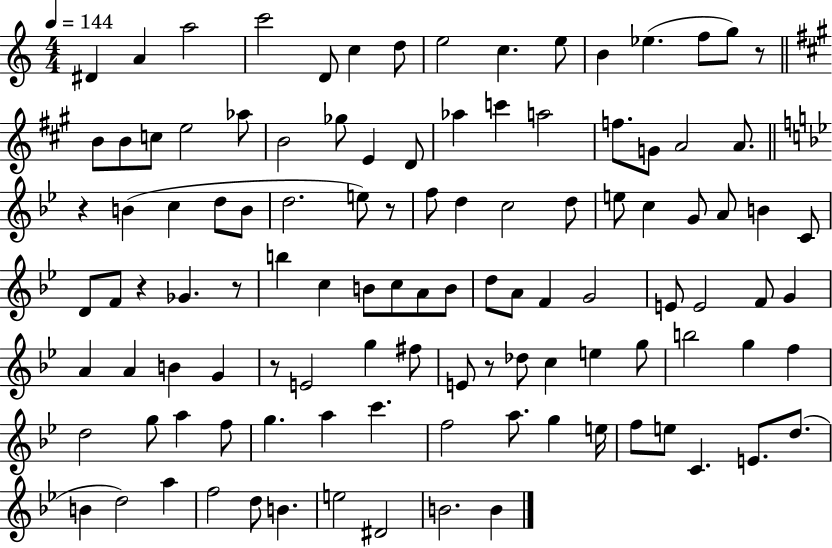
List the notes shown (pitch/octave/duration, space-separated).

D#4/q A4/q A5/h C6/h D4/e C5/q D5/e E5/h C5/q. E5/e B4/q Eb5/q. F5/e G5/e R/e B4/e B4/e C5/e E5/h Ab5/e B4/h Gb5/e E4/q D4/e Ab5/q C6/q A5/h F5/e. G4/e A4/h A4/e. R/q B4/q C5/q D5/e B4/e D5/h. E5/e R/e F5/e D5/q C5/h D5/e E5/e C5/q G4/e A4/e B4/q C4/e D4/e F4/e R/q Gb4/q. R/e B5/q C5/q B4/e C5/e A4/e B4/e D5/e A4/e F4/q G4/h E4/e E4/h F4/e G4/q A4/q A4/q B4/q G4/q R/e E4/h G5/q F#5/e E4/e R/e Db5/e C5/q E5/q G5/e B5/h G5/q F5/q D5/h G5/e A5/q F5/e G5/q. A5/q C6/q. F5/h A5/e. G5/q E5/s F5/e E5/e C4/q. E4/e. D5/e. B4/q D5/h A5/q F5/h D5/e B4/q. E5/h D#4/h B4/h. B4/q